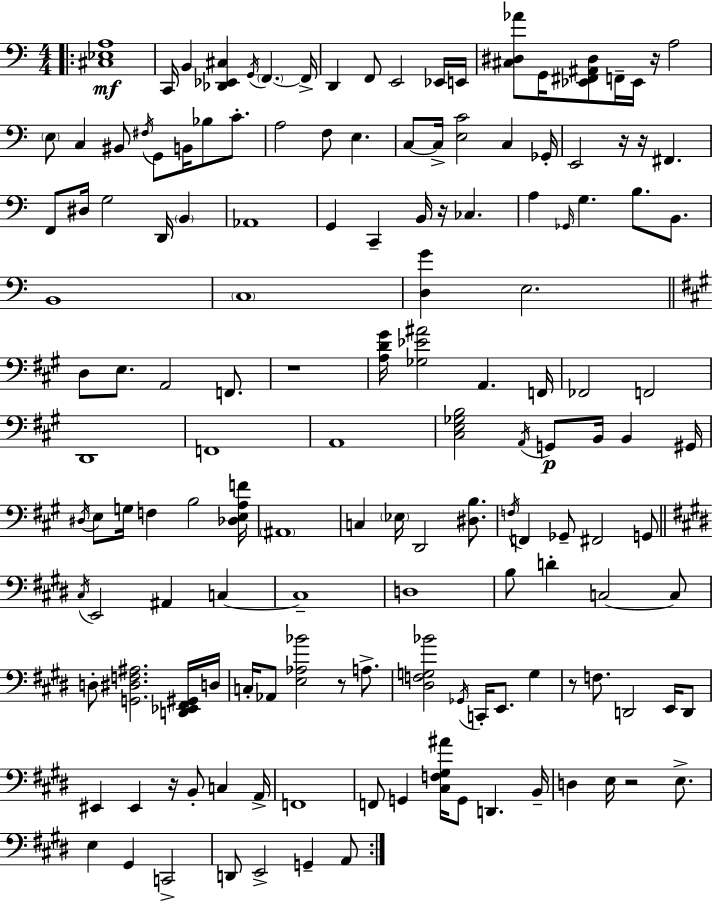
{
  \clef bass
  \numericTimeSignature
  \time 4/4
  \key c \major
  \repeat volta 2 { \bar ".|:" <cis ees a>1\mf | c,16 b,4 <des, ees, cis>4 \acciaccatura { g,16 } \parenthesize f,4.~ f,16-> | d,4 f,8 e,2 ees,16 e,16 | <cis dis aes'>8 g,16 <ees, fis, ais, dis>8 f,16-- ees,16 r16 a2 | \break \parenthesize e8 c4 bis,8 \acciaccatura { fis16 } g,8 b,16 bes8 c'8.-. | a2 f8 e4. | c8~ c16-> <e c'>2 c4 ges,16-. | e,2 r16 r16 fis,4. | \break f,8 dis16 g2 d,16 \parenthesize b,4 | aes,1 | g,4 c,4-- b,16 r16 ces4. | a4 \grace { ges,16 } g4. b8. b,8. | \break b,1 | \parenthesize c1 | <d g'>4 e2. | \bar "||" \break \key a \major d8 e8. a,2 f,8. | r1 | <a d' gis'>16 <ges ees' ais'>2 a,4. f,16 | fes,2 f,2 | \break d,1 | f,1 | a,1 | <cis e ges b>2 \acciaccatura { a,16 }\p g,8 b,16 b,4 gis,16 | \break \acciaccatura { dis16 } e8 g16 f4 b2 <des e a f'>16 | \parenthesize ais,1 | c4 \parenthesize ees16 d,2 <dis b>8. | \acciaccatura { f16 } f,4 ges,8-- fis,2 g,8 | \break \bar "||" \break \key e \major \acciaccatura { cis16 } e,2 ais,4 c4~ | c1-- | d1 | b8 d'4-. c2~ c8 | \break d8-. <g, dis f ais>2. <d, ees, fis, gis,>16 d16 | c16-. aes,8 <e aes bes'>2 r8 a8.-> | <dis f g bes'>2 \acciaccatura { ges,16 } c,16-. e,8. g4 | r8 f8. d,2 e,16 d,8 | \break eis,4 eis,4 r16 b,8-. c4 a,16-> | f,1 | f,8 g,4 <cis f gis ais'>16 g,8 d,4. b,16-- | d4 e16 r2 e8.-> | \break e4 gis,4 c,2-> | d,8 e,2-> g,4-- a,8 | }
}